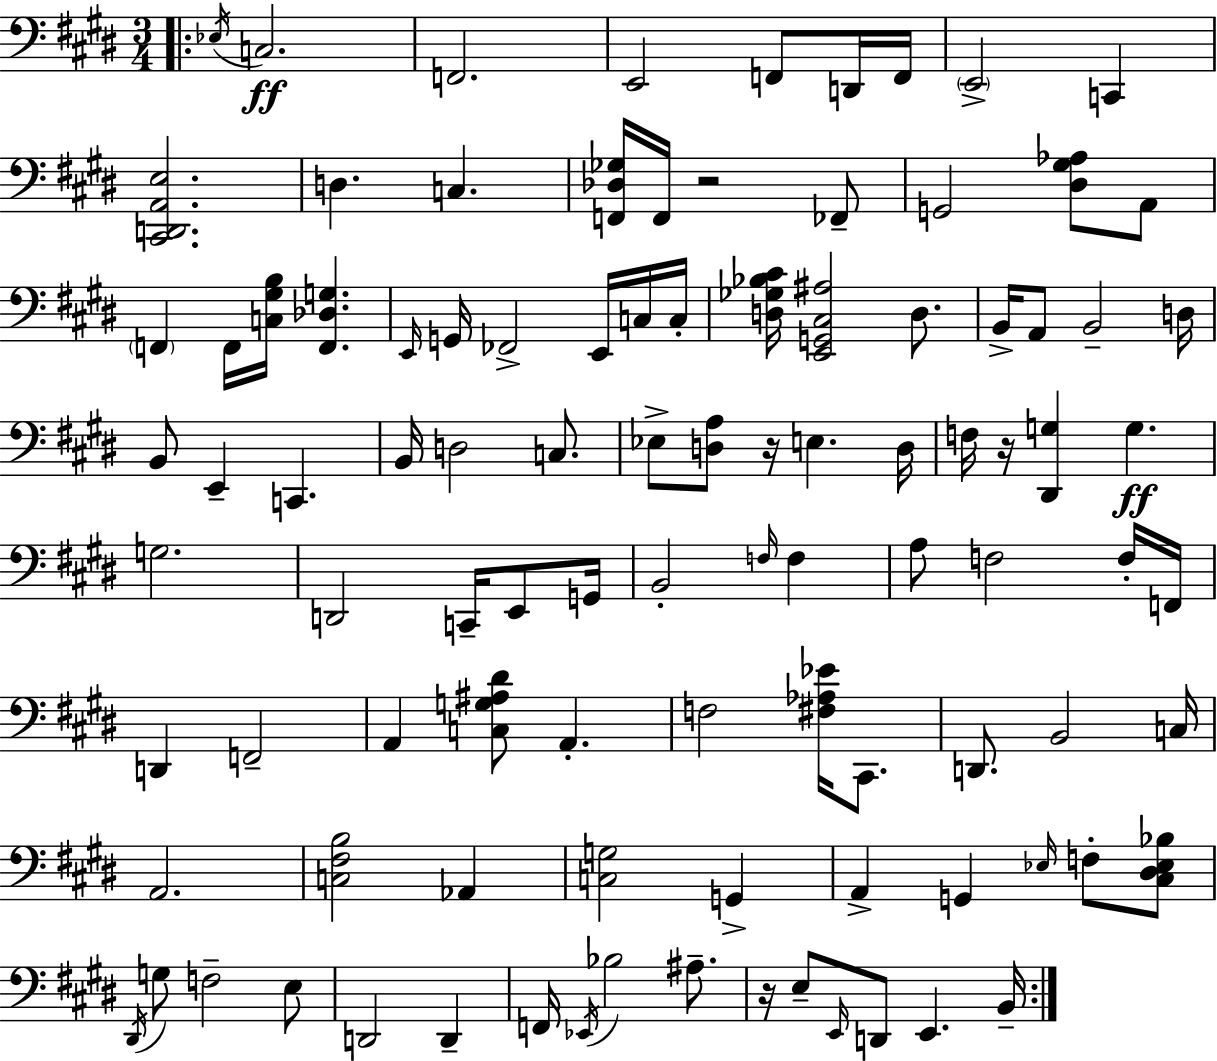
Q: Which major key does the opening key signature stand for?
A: E major